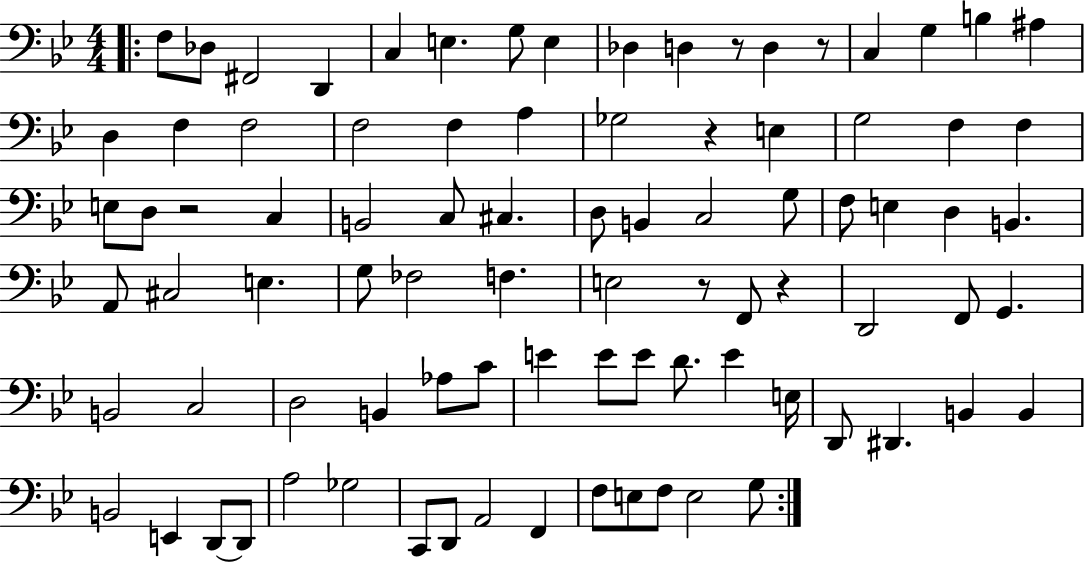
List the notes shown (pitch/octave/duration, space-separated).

F3/e Db3/e F#2/h D2/q C3/q E3/q. G3/e E3/q Db3/q D3/q R/e D3/q R/e C3/q G3/q B3/q A#3/q D3/q F3/q F3/h F3/h F3/q A3/q Gb3/h R/q E3/q G3/h F3/q F3/q E3/e D3/e R/h C3/q B2/h C3/e C#3/q. D3/e B2/q C3/h G3/e F3/e E3/q D3/q B2/q. A2/e C#3/h E3/q. G3/e Fb3/h F3/q. E3/h R/e F2/e R/q D2/h F2/e G2/q. B2/h C3/h D3/h B2/q Ab3/e C4/e E4/q E4/e E4/e D4/e. E4/q E3/s D2/e D#2/q. B2/q B2/q B2/h E2/q D2/e D2/e A3/h Gb3/h C2/e D2/e A2/h F2/q F3/e E3/e F3/e E3/h G3/e